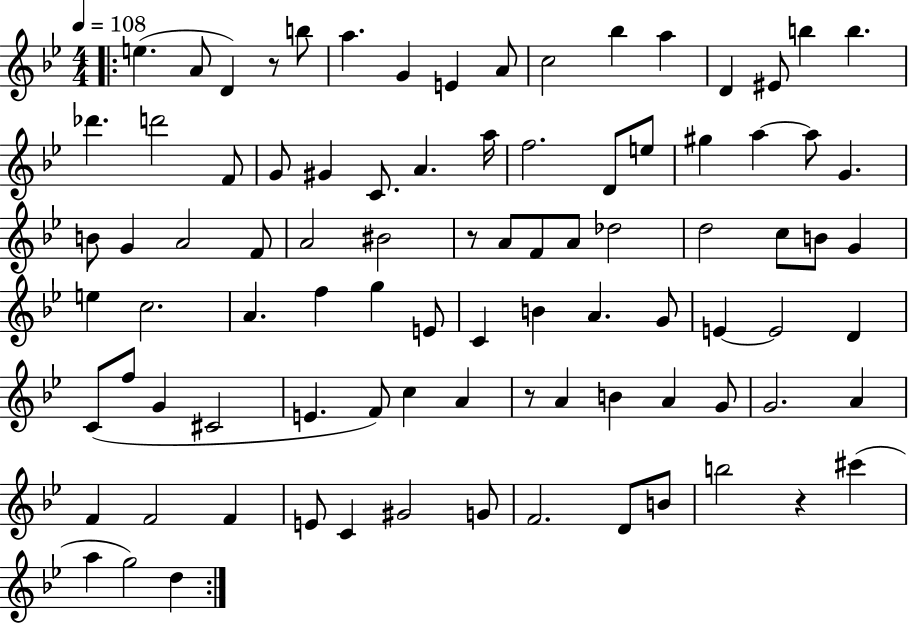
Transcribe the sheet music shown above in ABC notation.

X:1
T:
M:4/4
L:1/8
Q:1/4=108
K:Bb
|: (=e3 A D2) z =b | a3 G2 =E2 A | c4 b2 a2 | D2 ^E =b2 =b3 |
_d'3 =d'4 F | G ^G2 C3/2 A3 a/2 | f6 D =e | ^g2 a2- a =G3 |
=B G2 A4 F | A4 ^B4 | z A F A _d4 | d4 c =B G2 |
=e2 c6 | A3 f2 g2 =E | C2 =B2 A3 G | =E2- =E4 D2 |
(C f G2 ^C4 | =E3 F) c2 A2 | z A2 =B2 A2 G | G6 A2 |
F2 F4 F2 | =E C2 ^G4 =G | F6 D =B | =b4 z2 (^c'2 |
a2 g4) d2 :|